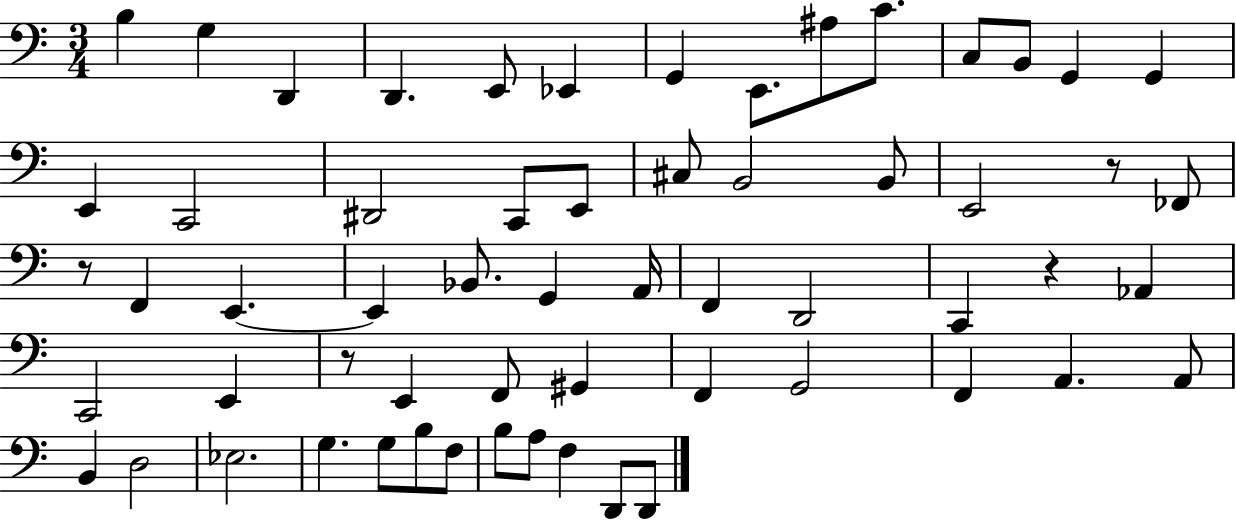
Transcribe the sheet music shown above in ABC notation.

X:1
T:
M:3/4
L:1/8
K:C clef=bass
B,2 G,2 D,,2 | D,,3 E,, _E,,2 | G,,2 E,,3/2 ^A, C3/2 | C, B,, G,,2 G,,2 |
E,,2 C,,4 | ^D,,4 C,, E,, | ^C, B,,4 B,, | E,,4 z _F,, |
z F,,2 E,,3- | E,,2 _B,,3/2 G,,2 A,,/2 | F,,2 D,,4 | C,,2 z2 _A,,2 |
C,,4 E,,2 | z E,,2 F,, ^G,,2 | F,,2 G,,4 | F,,2 A,,3 A,, |
B,,2 D,4 | _E,6 | G,3 G, B, F, | B, A, F,2 D,, D,, |]